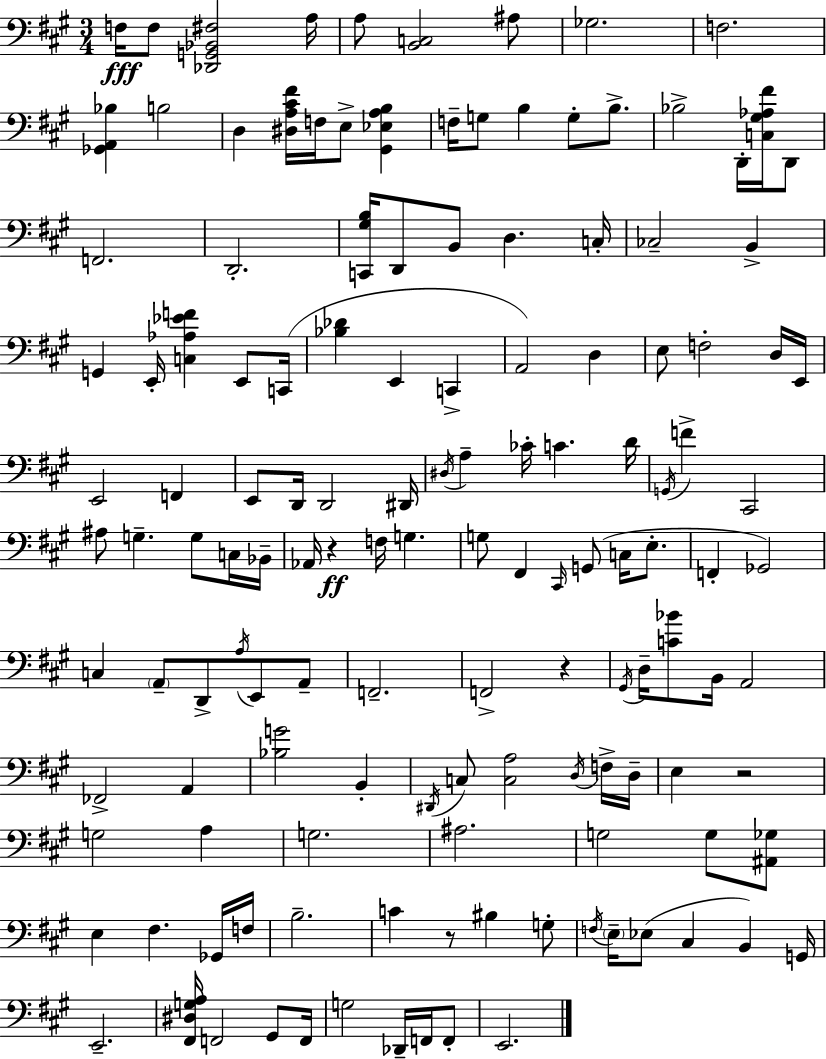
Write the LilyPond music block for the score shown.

{
  \clef bass
  \numericTimeSignature
  \time 3/4
  \key a \major
  f16\fff f8 <des, g, bes, fis>2 a16 | a8 <b, c>2 ais8 | ges2. | f2. | \break <ges, a, bes>4 b2 | d4 <dis a cis' fis'>16 f16 e8-> <gis, ees a b>4 | f16-- g8 b4 g8-. b8.-> | bes2-> d,16-. <c gis aes fis'>16 d,8 | \break f,2. | d,2.-. | <c, gis b>16 d,8 b,8 d4. c16-. | ces2-- b,4-> | \break g,4 e,16-. <c aes ees' f'>4 e,8 c,16( | <bes des'>4 e,4 c,4-> | a,2) d4 | e8 f2-. d16 e,16 | \break e,2 f,4 | e,8 d,16 d,2 dis,16 | \acciaccatura { dis16 } a4-- ces'16-. c'4. d'16 | \acciaccatura { g,16 } f'4-> cis,2 | \break ais8 g4.-- g8 c16 bes,16-- | aes,16 r4\ff f16 g4. | g8 fis,4 \grace { cis,16 }( g,8 c16 e8.-. | f,4-. ges,2) | \break c4 \parenthesize a,8-- d,8-> \acciaccatura { a16 } e,8 a,8-- | f,2.-- | f,2-> r4 | \acciaccatura { gis,16 } d16-- <c' bes'>8 b,16 a,2 | \break fes,2-> a,4 | <bes g'>2 b,4-. | \acciaccatura { dis,16 } c8 <c a>2 \acciaccatura { d16 } f16-> d16-- | e4 r2 | \break g2 a4 | g2. | ais2. | g2 g8 <ais, ges>8 | \break e4 fis4. ges,16 f16 | b2.-- | c'4 r8 bis4 g8-. | \acciaccatura { f16 } \parenthesize e16-- ees8( cis4 b,4) g,16 | \break e,2.-- | <fis, dis g a>16 f,2 gis,8 f,16 | g2 des,16-- f,16 f,8-. | e,2. | \break \bar "|."
}